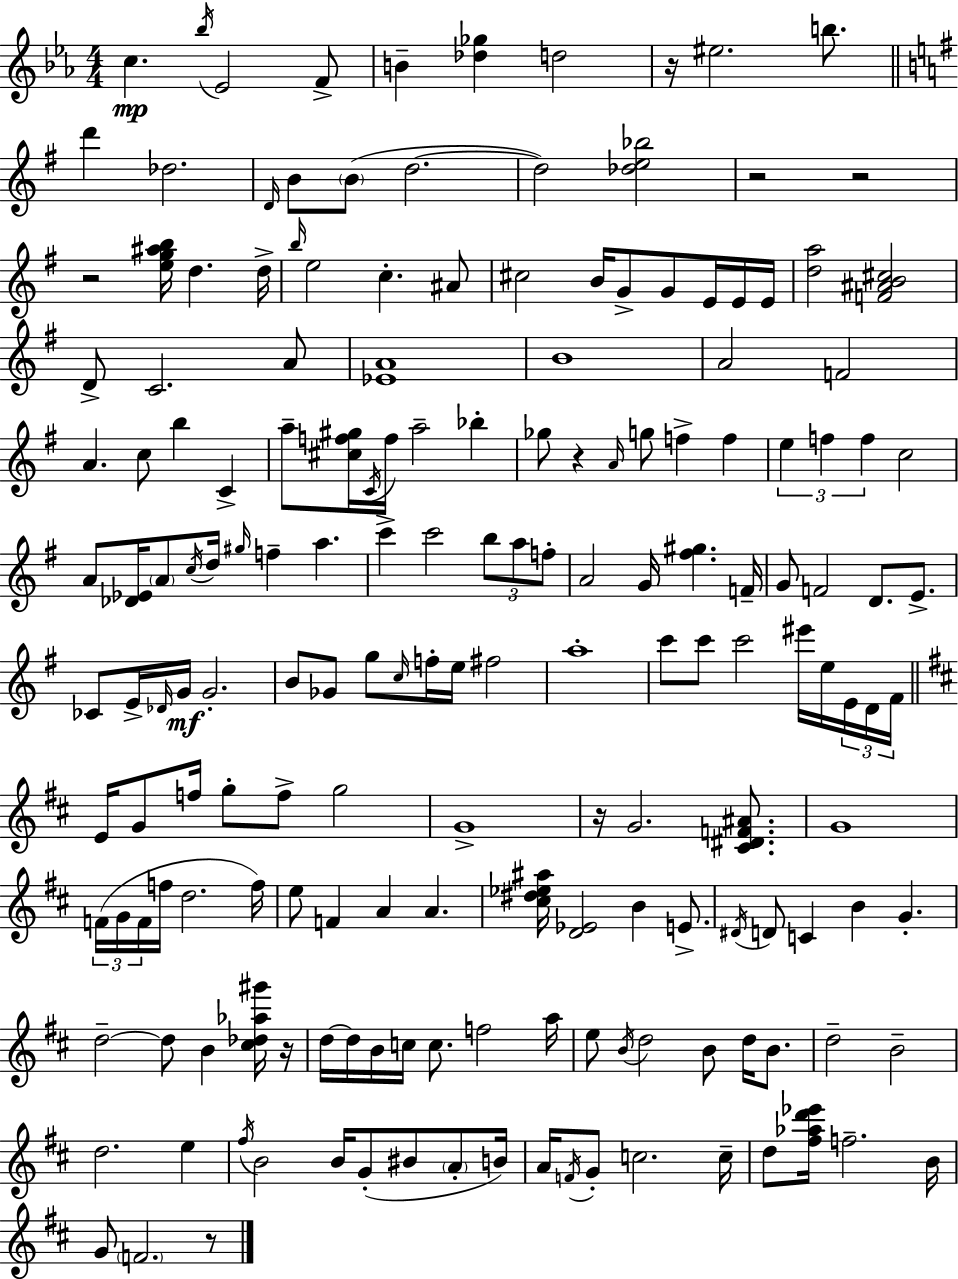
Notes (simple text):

C5/q. {Bb5/s} Eb4/h F4/e B4/q [Db5,Gb5]/q D5/h R/s E#5/h. B5/e. D6/q Db5/h. {D4/s} B4/e B4/e D5/h. D5/h [Db5,E5,Bb5]/h R/h R/h R/h [E5,G5,A#5,B5]/s D5/q. D5/s {B5/s} E5/h C5/q. A#4/e C#5/h B4/s G4/e G4/e E4/s E4/s E4/s [D5,A5]/h [F4,A#4,B4,C#5]/h D4/e C4/h. A4/e [Eb4,A4]/w B4/w A4/h F4/h A4/q. C5/e B5/q C4/q A5/e [C#5,F5,G#5]/s {C4/s} F5/s A5/h Bb5/q Gb5/e R/q {A4/s} G5/e F5/q F5/q 3(E5/q F5/q F5/q) C5/h A4/e [Db4,Eb4]/s A4/e {C5/s} D5/s {G#5/s} F5/q A5/q. C6/q C6/h 3(B5/e A5/e F5/e) A4/h G4/s [F#5,G#5]/q. F4/s G4/e F4/h D4/e. E4/e. Cb4/e E4/s {Db4/s} G4/s G4/h. B4/e Gb4/e G5/e {C5/s} F5/s E5/s F#5/h A5/w C6/e C6/e C6/h E#6/s E5/s 3(E4/s D4/s F#4/s) E4/s G4/e F5/s G5/e F5/e G5/h G4/w R/s G4/h. [C#4,D#4,F4,A#4]/e. G4/w 3(F4/s G4/s F4/s) F5/s D5/h. F5/s E5/e F4/q A4/q A4/q. [C#5,D#5,Eb5,A#5]/s [D4,Eb4]/h B4/q E4/e. {D#4/s} D4/e C4/q B4/q G4/q. D5/h D5/e B4/q [C#5,Db5,Ab5,G#6]/s R/s D5/s D5/s B4/s C5/s C5/e. F5/h A5/s E5/e {B4/s} D5/h B4/e D5/s B4/e. D5/h B4/h D5/h. E5/q {F#5/s} B4/h B4/s G4/e B#4/e A4/e B4/s A4/s {F4/s} G4/e C5/h. C5/s D5/e [F#5,Ab5,D6,Eb6]/s F5/h. B4/s G4/e F4/h. R/e